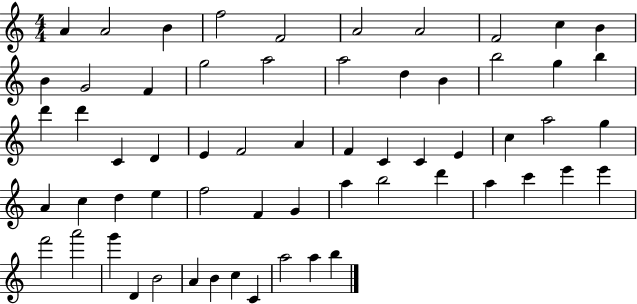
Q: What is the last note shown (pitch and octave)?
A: B5